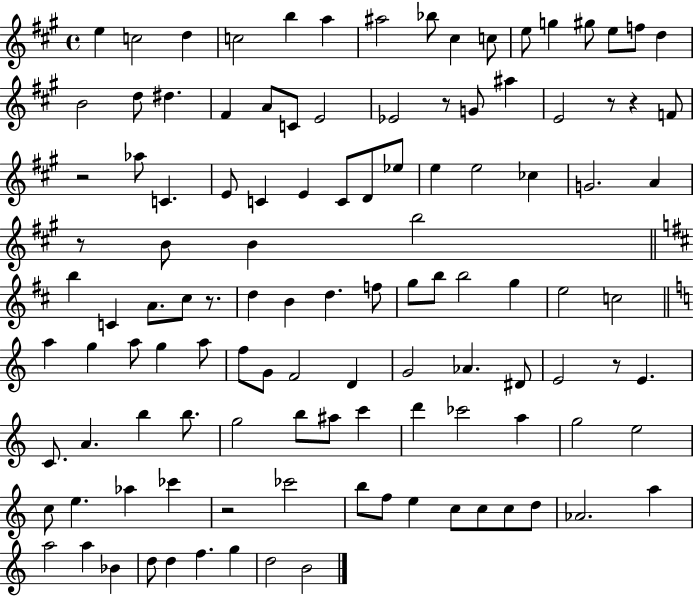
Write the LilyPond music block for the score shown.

{
  \clef treble
  \time 4/4
  \defaultTimeSignature
  \key a \major
  e''4 c''2 d''4 | c''2 b''4 a''4 | ais''2 bes''8 cis''4 c''8 | e''8 g''4 gis''8 e''8 f''8 d''4 | \break b'2 d''8 dis''4. | fis'4 a'8 c'8 e'2 | ees'2 r8 g'8 ais''4 | e'2 r8 r4 f'8 | \break r2 aes''8 c'4. | e'8 c'4 e'4 c'8 d'8 ees''8 | e''4 e''2 ces''4 | g'2. a'4 | \break r8 b'8 b'4 b''2 | \bar "||" \break \key b \minor b''4 c'4 a'8. cis''8 r8. | d''4 b'4 d''4. f''8 | g''8 b''8 b''2 g''4 | e''2 c''2 | \break \bar "||" \break \key c \major a''4 g''4 a''8 g''4 a''8 | f''8 g'8 f'2 d'4 | g'2 aes'4. dis'8 | e'2 r8 e'4. | \break c'8. a'4. b''4 b''8. | g''2 b''8 ais''8 c'''4 | d'''4 ces'''2 a''4 | g''2 e''2 | \break c''8 e''4. aes''4 ces'''4 | r2 ces'''2 | b''8 f''8 e''4 c''8 c''8 c''8 d''8 | aes'2. a''4 | \break a''2 a''4 bes'4 | d''8 d''4 f''4. g''4 | d''2 b'2 | \bar "|."
}